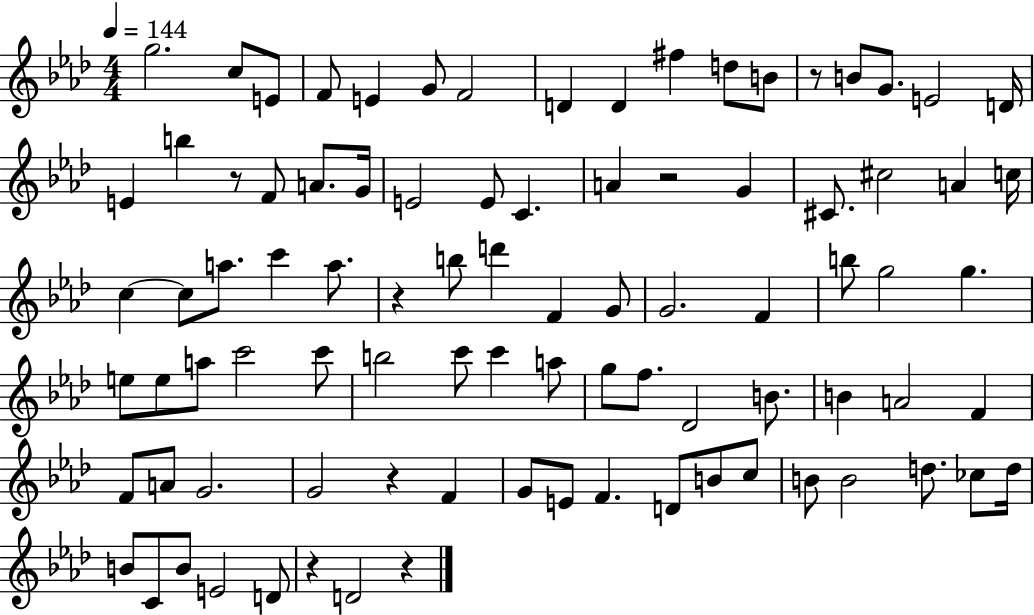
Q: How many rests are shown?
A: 7